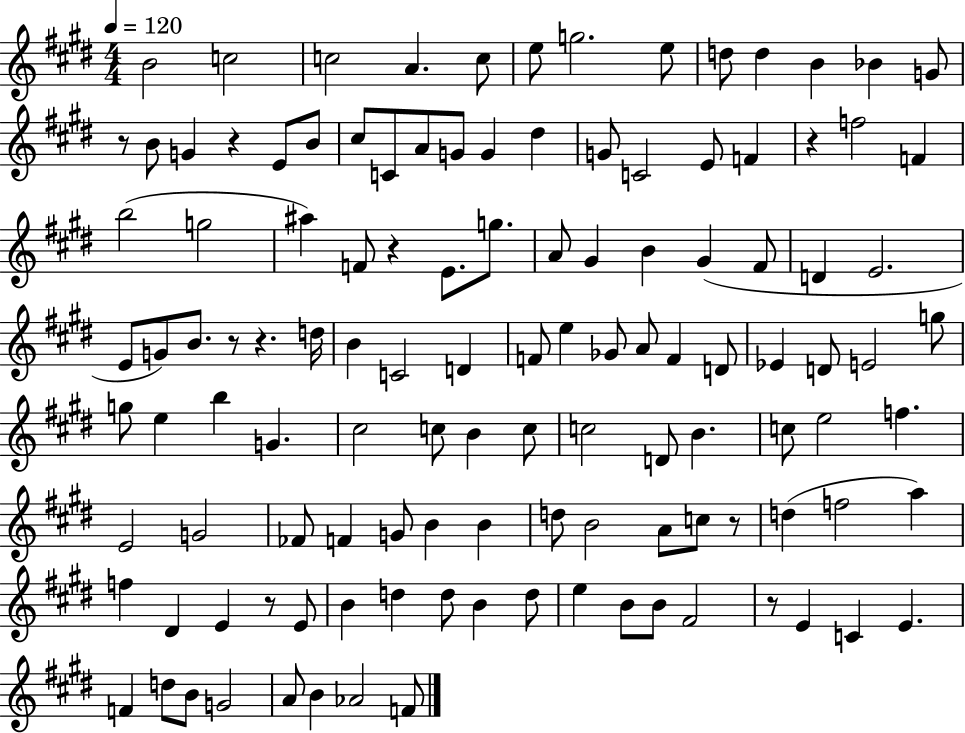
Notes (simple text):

B4/h C5/h C5/h A4/q. C5/e E5/e G5/h. E5/e D5/e D5/q B4/q Bb4/q G4/e R/e B4/e G4/q R/q E4/e B4/e C#5/e C4/e A4/e G4/e G4/q D#5/q G4/e C4/h E4/e F4/q R/q F5/h F4/q B5/h G5/h A#5/q F4/e R/q E4/e. G5/e. A4/e G#4/q B4/q G#4/q F#4/e D4/q E4/h. E4/e G4/e B4/e. R/e R/q. D5/s B4/q C4/h D4/q F4/e E5/q Gb4/e A4/e F4/q D4/e Eb4/q D4/e E4/h G5/e G5/e E5/q B5/q G4/q. C#5/h C5/e B4/q C5/e C5/h D4/e B4/q. C5/e E5/h F5/q. E4/h G4/h Fb4/e F4/q G4/e B4/q B4/q D5/e B4/h A4/e C5/e R/e D5/q F5/h A5/q F5/q D#4/q E4/q R/e E4/e B4/q D5/q D5/e B4/q D5/e E5/q B4/e B4/e F#4/h R/e E4/q C4/q E4/q. F4/q D5/e B4/e G4/h A4/e B4/q Ab4/h F4/e